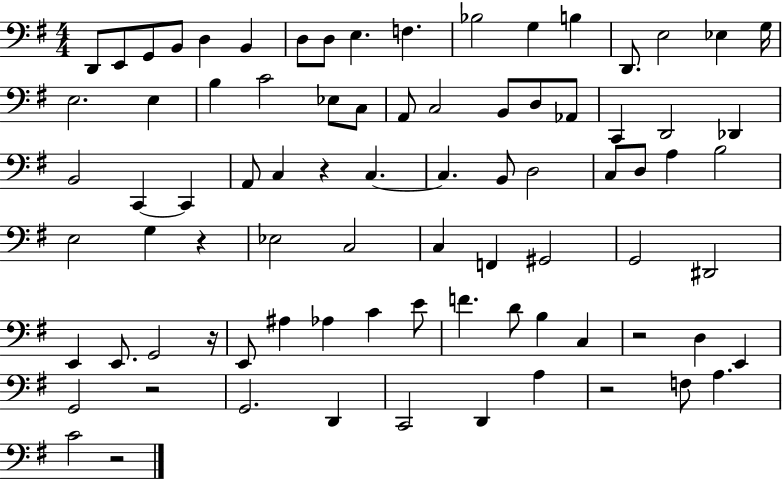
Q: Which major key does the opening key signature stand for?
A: G major